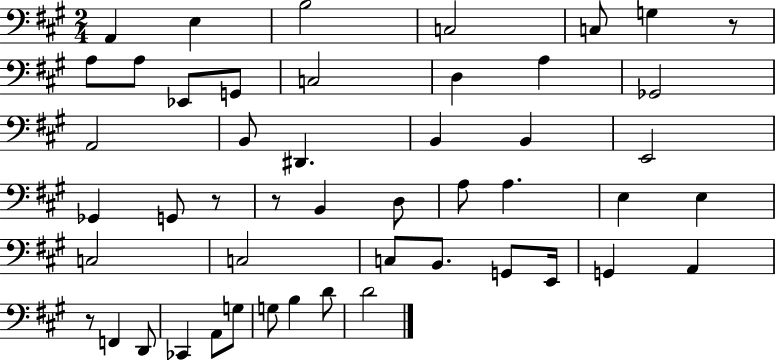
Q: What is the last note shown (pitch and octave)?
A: D4